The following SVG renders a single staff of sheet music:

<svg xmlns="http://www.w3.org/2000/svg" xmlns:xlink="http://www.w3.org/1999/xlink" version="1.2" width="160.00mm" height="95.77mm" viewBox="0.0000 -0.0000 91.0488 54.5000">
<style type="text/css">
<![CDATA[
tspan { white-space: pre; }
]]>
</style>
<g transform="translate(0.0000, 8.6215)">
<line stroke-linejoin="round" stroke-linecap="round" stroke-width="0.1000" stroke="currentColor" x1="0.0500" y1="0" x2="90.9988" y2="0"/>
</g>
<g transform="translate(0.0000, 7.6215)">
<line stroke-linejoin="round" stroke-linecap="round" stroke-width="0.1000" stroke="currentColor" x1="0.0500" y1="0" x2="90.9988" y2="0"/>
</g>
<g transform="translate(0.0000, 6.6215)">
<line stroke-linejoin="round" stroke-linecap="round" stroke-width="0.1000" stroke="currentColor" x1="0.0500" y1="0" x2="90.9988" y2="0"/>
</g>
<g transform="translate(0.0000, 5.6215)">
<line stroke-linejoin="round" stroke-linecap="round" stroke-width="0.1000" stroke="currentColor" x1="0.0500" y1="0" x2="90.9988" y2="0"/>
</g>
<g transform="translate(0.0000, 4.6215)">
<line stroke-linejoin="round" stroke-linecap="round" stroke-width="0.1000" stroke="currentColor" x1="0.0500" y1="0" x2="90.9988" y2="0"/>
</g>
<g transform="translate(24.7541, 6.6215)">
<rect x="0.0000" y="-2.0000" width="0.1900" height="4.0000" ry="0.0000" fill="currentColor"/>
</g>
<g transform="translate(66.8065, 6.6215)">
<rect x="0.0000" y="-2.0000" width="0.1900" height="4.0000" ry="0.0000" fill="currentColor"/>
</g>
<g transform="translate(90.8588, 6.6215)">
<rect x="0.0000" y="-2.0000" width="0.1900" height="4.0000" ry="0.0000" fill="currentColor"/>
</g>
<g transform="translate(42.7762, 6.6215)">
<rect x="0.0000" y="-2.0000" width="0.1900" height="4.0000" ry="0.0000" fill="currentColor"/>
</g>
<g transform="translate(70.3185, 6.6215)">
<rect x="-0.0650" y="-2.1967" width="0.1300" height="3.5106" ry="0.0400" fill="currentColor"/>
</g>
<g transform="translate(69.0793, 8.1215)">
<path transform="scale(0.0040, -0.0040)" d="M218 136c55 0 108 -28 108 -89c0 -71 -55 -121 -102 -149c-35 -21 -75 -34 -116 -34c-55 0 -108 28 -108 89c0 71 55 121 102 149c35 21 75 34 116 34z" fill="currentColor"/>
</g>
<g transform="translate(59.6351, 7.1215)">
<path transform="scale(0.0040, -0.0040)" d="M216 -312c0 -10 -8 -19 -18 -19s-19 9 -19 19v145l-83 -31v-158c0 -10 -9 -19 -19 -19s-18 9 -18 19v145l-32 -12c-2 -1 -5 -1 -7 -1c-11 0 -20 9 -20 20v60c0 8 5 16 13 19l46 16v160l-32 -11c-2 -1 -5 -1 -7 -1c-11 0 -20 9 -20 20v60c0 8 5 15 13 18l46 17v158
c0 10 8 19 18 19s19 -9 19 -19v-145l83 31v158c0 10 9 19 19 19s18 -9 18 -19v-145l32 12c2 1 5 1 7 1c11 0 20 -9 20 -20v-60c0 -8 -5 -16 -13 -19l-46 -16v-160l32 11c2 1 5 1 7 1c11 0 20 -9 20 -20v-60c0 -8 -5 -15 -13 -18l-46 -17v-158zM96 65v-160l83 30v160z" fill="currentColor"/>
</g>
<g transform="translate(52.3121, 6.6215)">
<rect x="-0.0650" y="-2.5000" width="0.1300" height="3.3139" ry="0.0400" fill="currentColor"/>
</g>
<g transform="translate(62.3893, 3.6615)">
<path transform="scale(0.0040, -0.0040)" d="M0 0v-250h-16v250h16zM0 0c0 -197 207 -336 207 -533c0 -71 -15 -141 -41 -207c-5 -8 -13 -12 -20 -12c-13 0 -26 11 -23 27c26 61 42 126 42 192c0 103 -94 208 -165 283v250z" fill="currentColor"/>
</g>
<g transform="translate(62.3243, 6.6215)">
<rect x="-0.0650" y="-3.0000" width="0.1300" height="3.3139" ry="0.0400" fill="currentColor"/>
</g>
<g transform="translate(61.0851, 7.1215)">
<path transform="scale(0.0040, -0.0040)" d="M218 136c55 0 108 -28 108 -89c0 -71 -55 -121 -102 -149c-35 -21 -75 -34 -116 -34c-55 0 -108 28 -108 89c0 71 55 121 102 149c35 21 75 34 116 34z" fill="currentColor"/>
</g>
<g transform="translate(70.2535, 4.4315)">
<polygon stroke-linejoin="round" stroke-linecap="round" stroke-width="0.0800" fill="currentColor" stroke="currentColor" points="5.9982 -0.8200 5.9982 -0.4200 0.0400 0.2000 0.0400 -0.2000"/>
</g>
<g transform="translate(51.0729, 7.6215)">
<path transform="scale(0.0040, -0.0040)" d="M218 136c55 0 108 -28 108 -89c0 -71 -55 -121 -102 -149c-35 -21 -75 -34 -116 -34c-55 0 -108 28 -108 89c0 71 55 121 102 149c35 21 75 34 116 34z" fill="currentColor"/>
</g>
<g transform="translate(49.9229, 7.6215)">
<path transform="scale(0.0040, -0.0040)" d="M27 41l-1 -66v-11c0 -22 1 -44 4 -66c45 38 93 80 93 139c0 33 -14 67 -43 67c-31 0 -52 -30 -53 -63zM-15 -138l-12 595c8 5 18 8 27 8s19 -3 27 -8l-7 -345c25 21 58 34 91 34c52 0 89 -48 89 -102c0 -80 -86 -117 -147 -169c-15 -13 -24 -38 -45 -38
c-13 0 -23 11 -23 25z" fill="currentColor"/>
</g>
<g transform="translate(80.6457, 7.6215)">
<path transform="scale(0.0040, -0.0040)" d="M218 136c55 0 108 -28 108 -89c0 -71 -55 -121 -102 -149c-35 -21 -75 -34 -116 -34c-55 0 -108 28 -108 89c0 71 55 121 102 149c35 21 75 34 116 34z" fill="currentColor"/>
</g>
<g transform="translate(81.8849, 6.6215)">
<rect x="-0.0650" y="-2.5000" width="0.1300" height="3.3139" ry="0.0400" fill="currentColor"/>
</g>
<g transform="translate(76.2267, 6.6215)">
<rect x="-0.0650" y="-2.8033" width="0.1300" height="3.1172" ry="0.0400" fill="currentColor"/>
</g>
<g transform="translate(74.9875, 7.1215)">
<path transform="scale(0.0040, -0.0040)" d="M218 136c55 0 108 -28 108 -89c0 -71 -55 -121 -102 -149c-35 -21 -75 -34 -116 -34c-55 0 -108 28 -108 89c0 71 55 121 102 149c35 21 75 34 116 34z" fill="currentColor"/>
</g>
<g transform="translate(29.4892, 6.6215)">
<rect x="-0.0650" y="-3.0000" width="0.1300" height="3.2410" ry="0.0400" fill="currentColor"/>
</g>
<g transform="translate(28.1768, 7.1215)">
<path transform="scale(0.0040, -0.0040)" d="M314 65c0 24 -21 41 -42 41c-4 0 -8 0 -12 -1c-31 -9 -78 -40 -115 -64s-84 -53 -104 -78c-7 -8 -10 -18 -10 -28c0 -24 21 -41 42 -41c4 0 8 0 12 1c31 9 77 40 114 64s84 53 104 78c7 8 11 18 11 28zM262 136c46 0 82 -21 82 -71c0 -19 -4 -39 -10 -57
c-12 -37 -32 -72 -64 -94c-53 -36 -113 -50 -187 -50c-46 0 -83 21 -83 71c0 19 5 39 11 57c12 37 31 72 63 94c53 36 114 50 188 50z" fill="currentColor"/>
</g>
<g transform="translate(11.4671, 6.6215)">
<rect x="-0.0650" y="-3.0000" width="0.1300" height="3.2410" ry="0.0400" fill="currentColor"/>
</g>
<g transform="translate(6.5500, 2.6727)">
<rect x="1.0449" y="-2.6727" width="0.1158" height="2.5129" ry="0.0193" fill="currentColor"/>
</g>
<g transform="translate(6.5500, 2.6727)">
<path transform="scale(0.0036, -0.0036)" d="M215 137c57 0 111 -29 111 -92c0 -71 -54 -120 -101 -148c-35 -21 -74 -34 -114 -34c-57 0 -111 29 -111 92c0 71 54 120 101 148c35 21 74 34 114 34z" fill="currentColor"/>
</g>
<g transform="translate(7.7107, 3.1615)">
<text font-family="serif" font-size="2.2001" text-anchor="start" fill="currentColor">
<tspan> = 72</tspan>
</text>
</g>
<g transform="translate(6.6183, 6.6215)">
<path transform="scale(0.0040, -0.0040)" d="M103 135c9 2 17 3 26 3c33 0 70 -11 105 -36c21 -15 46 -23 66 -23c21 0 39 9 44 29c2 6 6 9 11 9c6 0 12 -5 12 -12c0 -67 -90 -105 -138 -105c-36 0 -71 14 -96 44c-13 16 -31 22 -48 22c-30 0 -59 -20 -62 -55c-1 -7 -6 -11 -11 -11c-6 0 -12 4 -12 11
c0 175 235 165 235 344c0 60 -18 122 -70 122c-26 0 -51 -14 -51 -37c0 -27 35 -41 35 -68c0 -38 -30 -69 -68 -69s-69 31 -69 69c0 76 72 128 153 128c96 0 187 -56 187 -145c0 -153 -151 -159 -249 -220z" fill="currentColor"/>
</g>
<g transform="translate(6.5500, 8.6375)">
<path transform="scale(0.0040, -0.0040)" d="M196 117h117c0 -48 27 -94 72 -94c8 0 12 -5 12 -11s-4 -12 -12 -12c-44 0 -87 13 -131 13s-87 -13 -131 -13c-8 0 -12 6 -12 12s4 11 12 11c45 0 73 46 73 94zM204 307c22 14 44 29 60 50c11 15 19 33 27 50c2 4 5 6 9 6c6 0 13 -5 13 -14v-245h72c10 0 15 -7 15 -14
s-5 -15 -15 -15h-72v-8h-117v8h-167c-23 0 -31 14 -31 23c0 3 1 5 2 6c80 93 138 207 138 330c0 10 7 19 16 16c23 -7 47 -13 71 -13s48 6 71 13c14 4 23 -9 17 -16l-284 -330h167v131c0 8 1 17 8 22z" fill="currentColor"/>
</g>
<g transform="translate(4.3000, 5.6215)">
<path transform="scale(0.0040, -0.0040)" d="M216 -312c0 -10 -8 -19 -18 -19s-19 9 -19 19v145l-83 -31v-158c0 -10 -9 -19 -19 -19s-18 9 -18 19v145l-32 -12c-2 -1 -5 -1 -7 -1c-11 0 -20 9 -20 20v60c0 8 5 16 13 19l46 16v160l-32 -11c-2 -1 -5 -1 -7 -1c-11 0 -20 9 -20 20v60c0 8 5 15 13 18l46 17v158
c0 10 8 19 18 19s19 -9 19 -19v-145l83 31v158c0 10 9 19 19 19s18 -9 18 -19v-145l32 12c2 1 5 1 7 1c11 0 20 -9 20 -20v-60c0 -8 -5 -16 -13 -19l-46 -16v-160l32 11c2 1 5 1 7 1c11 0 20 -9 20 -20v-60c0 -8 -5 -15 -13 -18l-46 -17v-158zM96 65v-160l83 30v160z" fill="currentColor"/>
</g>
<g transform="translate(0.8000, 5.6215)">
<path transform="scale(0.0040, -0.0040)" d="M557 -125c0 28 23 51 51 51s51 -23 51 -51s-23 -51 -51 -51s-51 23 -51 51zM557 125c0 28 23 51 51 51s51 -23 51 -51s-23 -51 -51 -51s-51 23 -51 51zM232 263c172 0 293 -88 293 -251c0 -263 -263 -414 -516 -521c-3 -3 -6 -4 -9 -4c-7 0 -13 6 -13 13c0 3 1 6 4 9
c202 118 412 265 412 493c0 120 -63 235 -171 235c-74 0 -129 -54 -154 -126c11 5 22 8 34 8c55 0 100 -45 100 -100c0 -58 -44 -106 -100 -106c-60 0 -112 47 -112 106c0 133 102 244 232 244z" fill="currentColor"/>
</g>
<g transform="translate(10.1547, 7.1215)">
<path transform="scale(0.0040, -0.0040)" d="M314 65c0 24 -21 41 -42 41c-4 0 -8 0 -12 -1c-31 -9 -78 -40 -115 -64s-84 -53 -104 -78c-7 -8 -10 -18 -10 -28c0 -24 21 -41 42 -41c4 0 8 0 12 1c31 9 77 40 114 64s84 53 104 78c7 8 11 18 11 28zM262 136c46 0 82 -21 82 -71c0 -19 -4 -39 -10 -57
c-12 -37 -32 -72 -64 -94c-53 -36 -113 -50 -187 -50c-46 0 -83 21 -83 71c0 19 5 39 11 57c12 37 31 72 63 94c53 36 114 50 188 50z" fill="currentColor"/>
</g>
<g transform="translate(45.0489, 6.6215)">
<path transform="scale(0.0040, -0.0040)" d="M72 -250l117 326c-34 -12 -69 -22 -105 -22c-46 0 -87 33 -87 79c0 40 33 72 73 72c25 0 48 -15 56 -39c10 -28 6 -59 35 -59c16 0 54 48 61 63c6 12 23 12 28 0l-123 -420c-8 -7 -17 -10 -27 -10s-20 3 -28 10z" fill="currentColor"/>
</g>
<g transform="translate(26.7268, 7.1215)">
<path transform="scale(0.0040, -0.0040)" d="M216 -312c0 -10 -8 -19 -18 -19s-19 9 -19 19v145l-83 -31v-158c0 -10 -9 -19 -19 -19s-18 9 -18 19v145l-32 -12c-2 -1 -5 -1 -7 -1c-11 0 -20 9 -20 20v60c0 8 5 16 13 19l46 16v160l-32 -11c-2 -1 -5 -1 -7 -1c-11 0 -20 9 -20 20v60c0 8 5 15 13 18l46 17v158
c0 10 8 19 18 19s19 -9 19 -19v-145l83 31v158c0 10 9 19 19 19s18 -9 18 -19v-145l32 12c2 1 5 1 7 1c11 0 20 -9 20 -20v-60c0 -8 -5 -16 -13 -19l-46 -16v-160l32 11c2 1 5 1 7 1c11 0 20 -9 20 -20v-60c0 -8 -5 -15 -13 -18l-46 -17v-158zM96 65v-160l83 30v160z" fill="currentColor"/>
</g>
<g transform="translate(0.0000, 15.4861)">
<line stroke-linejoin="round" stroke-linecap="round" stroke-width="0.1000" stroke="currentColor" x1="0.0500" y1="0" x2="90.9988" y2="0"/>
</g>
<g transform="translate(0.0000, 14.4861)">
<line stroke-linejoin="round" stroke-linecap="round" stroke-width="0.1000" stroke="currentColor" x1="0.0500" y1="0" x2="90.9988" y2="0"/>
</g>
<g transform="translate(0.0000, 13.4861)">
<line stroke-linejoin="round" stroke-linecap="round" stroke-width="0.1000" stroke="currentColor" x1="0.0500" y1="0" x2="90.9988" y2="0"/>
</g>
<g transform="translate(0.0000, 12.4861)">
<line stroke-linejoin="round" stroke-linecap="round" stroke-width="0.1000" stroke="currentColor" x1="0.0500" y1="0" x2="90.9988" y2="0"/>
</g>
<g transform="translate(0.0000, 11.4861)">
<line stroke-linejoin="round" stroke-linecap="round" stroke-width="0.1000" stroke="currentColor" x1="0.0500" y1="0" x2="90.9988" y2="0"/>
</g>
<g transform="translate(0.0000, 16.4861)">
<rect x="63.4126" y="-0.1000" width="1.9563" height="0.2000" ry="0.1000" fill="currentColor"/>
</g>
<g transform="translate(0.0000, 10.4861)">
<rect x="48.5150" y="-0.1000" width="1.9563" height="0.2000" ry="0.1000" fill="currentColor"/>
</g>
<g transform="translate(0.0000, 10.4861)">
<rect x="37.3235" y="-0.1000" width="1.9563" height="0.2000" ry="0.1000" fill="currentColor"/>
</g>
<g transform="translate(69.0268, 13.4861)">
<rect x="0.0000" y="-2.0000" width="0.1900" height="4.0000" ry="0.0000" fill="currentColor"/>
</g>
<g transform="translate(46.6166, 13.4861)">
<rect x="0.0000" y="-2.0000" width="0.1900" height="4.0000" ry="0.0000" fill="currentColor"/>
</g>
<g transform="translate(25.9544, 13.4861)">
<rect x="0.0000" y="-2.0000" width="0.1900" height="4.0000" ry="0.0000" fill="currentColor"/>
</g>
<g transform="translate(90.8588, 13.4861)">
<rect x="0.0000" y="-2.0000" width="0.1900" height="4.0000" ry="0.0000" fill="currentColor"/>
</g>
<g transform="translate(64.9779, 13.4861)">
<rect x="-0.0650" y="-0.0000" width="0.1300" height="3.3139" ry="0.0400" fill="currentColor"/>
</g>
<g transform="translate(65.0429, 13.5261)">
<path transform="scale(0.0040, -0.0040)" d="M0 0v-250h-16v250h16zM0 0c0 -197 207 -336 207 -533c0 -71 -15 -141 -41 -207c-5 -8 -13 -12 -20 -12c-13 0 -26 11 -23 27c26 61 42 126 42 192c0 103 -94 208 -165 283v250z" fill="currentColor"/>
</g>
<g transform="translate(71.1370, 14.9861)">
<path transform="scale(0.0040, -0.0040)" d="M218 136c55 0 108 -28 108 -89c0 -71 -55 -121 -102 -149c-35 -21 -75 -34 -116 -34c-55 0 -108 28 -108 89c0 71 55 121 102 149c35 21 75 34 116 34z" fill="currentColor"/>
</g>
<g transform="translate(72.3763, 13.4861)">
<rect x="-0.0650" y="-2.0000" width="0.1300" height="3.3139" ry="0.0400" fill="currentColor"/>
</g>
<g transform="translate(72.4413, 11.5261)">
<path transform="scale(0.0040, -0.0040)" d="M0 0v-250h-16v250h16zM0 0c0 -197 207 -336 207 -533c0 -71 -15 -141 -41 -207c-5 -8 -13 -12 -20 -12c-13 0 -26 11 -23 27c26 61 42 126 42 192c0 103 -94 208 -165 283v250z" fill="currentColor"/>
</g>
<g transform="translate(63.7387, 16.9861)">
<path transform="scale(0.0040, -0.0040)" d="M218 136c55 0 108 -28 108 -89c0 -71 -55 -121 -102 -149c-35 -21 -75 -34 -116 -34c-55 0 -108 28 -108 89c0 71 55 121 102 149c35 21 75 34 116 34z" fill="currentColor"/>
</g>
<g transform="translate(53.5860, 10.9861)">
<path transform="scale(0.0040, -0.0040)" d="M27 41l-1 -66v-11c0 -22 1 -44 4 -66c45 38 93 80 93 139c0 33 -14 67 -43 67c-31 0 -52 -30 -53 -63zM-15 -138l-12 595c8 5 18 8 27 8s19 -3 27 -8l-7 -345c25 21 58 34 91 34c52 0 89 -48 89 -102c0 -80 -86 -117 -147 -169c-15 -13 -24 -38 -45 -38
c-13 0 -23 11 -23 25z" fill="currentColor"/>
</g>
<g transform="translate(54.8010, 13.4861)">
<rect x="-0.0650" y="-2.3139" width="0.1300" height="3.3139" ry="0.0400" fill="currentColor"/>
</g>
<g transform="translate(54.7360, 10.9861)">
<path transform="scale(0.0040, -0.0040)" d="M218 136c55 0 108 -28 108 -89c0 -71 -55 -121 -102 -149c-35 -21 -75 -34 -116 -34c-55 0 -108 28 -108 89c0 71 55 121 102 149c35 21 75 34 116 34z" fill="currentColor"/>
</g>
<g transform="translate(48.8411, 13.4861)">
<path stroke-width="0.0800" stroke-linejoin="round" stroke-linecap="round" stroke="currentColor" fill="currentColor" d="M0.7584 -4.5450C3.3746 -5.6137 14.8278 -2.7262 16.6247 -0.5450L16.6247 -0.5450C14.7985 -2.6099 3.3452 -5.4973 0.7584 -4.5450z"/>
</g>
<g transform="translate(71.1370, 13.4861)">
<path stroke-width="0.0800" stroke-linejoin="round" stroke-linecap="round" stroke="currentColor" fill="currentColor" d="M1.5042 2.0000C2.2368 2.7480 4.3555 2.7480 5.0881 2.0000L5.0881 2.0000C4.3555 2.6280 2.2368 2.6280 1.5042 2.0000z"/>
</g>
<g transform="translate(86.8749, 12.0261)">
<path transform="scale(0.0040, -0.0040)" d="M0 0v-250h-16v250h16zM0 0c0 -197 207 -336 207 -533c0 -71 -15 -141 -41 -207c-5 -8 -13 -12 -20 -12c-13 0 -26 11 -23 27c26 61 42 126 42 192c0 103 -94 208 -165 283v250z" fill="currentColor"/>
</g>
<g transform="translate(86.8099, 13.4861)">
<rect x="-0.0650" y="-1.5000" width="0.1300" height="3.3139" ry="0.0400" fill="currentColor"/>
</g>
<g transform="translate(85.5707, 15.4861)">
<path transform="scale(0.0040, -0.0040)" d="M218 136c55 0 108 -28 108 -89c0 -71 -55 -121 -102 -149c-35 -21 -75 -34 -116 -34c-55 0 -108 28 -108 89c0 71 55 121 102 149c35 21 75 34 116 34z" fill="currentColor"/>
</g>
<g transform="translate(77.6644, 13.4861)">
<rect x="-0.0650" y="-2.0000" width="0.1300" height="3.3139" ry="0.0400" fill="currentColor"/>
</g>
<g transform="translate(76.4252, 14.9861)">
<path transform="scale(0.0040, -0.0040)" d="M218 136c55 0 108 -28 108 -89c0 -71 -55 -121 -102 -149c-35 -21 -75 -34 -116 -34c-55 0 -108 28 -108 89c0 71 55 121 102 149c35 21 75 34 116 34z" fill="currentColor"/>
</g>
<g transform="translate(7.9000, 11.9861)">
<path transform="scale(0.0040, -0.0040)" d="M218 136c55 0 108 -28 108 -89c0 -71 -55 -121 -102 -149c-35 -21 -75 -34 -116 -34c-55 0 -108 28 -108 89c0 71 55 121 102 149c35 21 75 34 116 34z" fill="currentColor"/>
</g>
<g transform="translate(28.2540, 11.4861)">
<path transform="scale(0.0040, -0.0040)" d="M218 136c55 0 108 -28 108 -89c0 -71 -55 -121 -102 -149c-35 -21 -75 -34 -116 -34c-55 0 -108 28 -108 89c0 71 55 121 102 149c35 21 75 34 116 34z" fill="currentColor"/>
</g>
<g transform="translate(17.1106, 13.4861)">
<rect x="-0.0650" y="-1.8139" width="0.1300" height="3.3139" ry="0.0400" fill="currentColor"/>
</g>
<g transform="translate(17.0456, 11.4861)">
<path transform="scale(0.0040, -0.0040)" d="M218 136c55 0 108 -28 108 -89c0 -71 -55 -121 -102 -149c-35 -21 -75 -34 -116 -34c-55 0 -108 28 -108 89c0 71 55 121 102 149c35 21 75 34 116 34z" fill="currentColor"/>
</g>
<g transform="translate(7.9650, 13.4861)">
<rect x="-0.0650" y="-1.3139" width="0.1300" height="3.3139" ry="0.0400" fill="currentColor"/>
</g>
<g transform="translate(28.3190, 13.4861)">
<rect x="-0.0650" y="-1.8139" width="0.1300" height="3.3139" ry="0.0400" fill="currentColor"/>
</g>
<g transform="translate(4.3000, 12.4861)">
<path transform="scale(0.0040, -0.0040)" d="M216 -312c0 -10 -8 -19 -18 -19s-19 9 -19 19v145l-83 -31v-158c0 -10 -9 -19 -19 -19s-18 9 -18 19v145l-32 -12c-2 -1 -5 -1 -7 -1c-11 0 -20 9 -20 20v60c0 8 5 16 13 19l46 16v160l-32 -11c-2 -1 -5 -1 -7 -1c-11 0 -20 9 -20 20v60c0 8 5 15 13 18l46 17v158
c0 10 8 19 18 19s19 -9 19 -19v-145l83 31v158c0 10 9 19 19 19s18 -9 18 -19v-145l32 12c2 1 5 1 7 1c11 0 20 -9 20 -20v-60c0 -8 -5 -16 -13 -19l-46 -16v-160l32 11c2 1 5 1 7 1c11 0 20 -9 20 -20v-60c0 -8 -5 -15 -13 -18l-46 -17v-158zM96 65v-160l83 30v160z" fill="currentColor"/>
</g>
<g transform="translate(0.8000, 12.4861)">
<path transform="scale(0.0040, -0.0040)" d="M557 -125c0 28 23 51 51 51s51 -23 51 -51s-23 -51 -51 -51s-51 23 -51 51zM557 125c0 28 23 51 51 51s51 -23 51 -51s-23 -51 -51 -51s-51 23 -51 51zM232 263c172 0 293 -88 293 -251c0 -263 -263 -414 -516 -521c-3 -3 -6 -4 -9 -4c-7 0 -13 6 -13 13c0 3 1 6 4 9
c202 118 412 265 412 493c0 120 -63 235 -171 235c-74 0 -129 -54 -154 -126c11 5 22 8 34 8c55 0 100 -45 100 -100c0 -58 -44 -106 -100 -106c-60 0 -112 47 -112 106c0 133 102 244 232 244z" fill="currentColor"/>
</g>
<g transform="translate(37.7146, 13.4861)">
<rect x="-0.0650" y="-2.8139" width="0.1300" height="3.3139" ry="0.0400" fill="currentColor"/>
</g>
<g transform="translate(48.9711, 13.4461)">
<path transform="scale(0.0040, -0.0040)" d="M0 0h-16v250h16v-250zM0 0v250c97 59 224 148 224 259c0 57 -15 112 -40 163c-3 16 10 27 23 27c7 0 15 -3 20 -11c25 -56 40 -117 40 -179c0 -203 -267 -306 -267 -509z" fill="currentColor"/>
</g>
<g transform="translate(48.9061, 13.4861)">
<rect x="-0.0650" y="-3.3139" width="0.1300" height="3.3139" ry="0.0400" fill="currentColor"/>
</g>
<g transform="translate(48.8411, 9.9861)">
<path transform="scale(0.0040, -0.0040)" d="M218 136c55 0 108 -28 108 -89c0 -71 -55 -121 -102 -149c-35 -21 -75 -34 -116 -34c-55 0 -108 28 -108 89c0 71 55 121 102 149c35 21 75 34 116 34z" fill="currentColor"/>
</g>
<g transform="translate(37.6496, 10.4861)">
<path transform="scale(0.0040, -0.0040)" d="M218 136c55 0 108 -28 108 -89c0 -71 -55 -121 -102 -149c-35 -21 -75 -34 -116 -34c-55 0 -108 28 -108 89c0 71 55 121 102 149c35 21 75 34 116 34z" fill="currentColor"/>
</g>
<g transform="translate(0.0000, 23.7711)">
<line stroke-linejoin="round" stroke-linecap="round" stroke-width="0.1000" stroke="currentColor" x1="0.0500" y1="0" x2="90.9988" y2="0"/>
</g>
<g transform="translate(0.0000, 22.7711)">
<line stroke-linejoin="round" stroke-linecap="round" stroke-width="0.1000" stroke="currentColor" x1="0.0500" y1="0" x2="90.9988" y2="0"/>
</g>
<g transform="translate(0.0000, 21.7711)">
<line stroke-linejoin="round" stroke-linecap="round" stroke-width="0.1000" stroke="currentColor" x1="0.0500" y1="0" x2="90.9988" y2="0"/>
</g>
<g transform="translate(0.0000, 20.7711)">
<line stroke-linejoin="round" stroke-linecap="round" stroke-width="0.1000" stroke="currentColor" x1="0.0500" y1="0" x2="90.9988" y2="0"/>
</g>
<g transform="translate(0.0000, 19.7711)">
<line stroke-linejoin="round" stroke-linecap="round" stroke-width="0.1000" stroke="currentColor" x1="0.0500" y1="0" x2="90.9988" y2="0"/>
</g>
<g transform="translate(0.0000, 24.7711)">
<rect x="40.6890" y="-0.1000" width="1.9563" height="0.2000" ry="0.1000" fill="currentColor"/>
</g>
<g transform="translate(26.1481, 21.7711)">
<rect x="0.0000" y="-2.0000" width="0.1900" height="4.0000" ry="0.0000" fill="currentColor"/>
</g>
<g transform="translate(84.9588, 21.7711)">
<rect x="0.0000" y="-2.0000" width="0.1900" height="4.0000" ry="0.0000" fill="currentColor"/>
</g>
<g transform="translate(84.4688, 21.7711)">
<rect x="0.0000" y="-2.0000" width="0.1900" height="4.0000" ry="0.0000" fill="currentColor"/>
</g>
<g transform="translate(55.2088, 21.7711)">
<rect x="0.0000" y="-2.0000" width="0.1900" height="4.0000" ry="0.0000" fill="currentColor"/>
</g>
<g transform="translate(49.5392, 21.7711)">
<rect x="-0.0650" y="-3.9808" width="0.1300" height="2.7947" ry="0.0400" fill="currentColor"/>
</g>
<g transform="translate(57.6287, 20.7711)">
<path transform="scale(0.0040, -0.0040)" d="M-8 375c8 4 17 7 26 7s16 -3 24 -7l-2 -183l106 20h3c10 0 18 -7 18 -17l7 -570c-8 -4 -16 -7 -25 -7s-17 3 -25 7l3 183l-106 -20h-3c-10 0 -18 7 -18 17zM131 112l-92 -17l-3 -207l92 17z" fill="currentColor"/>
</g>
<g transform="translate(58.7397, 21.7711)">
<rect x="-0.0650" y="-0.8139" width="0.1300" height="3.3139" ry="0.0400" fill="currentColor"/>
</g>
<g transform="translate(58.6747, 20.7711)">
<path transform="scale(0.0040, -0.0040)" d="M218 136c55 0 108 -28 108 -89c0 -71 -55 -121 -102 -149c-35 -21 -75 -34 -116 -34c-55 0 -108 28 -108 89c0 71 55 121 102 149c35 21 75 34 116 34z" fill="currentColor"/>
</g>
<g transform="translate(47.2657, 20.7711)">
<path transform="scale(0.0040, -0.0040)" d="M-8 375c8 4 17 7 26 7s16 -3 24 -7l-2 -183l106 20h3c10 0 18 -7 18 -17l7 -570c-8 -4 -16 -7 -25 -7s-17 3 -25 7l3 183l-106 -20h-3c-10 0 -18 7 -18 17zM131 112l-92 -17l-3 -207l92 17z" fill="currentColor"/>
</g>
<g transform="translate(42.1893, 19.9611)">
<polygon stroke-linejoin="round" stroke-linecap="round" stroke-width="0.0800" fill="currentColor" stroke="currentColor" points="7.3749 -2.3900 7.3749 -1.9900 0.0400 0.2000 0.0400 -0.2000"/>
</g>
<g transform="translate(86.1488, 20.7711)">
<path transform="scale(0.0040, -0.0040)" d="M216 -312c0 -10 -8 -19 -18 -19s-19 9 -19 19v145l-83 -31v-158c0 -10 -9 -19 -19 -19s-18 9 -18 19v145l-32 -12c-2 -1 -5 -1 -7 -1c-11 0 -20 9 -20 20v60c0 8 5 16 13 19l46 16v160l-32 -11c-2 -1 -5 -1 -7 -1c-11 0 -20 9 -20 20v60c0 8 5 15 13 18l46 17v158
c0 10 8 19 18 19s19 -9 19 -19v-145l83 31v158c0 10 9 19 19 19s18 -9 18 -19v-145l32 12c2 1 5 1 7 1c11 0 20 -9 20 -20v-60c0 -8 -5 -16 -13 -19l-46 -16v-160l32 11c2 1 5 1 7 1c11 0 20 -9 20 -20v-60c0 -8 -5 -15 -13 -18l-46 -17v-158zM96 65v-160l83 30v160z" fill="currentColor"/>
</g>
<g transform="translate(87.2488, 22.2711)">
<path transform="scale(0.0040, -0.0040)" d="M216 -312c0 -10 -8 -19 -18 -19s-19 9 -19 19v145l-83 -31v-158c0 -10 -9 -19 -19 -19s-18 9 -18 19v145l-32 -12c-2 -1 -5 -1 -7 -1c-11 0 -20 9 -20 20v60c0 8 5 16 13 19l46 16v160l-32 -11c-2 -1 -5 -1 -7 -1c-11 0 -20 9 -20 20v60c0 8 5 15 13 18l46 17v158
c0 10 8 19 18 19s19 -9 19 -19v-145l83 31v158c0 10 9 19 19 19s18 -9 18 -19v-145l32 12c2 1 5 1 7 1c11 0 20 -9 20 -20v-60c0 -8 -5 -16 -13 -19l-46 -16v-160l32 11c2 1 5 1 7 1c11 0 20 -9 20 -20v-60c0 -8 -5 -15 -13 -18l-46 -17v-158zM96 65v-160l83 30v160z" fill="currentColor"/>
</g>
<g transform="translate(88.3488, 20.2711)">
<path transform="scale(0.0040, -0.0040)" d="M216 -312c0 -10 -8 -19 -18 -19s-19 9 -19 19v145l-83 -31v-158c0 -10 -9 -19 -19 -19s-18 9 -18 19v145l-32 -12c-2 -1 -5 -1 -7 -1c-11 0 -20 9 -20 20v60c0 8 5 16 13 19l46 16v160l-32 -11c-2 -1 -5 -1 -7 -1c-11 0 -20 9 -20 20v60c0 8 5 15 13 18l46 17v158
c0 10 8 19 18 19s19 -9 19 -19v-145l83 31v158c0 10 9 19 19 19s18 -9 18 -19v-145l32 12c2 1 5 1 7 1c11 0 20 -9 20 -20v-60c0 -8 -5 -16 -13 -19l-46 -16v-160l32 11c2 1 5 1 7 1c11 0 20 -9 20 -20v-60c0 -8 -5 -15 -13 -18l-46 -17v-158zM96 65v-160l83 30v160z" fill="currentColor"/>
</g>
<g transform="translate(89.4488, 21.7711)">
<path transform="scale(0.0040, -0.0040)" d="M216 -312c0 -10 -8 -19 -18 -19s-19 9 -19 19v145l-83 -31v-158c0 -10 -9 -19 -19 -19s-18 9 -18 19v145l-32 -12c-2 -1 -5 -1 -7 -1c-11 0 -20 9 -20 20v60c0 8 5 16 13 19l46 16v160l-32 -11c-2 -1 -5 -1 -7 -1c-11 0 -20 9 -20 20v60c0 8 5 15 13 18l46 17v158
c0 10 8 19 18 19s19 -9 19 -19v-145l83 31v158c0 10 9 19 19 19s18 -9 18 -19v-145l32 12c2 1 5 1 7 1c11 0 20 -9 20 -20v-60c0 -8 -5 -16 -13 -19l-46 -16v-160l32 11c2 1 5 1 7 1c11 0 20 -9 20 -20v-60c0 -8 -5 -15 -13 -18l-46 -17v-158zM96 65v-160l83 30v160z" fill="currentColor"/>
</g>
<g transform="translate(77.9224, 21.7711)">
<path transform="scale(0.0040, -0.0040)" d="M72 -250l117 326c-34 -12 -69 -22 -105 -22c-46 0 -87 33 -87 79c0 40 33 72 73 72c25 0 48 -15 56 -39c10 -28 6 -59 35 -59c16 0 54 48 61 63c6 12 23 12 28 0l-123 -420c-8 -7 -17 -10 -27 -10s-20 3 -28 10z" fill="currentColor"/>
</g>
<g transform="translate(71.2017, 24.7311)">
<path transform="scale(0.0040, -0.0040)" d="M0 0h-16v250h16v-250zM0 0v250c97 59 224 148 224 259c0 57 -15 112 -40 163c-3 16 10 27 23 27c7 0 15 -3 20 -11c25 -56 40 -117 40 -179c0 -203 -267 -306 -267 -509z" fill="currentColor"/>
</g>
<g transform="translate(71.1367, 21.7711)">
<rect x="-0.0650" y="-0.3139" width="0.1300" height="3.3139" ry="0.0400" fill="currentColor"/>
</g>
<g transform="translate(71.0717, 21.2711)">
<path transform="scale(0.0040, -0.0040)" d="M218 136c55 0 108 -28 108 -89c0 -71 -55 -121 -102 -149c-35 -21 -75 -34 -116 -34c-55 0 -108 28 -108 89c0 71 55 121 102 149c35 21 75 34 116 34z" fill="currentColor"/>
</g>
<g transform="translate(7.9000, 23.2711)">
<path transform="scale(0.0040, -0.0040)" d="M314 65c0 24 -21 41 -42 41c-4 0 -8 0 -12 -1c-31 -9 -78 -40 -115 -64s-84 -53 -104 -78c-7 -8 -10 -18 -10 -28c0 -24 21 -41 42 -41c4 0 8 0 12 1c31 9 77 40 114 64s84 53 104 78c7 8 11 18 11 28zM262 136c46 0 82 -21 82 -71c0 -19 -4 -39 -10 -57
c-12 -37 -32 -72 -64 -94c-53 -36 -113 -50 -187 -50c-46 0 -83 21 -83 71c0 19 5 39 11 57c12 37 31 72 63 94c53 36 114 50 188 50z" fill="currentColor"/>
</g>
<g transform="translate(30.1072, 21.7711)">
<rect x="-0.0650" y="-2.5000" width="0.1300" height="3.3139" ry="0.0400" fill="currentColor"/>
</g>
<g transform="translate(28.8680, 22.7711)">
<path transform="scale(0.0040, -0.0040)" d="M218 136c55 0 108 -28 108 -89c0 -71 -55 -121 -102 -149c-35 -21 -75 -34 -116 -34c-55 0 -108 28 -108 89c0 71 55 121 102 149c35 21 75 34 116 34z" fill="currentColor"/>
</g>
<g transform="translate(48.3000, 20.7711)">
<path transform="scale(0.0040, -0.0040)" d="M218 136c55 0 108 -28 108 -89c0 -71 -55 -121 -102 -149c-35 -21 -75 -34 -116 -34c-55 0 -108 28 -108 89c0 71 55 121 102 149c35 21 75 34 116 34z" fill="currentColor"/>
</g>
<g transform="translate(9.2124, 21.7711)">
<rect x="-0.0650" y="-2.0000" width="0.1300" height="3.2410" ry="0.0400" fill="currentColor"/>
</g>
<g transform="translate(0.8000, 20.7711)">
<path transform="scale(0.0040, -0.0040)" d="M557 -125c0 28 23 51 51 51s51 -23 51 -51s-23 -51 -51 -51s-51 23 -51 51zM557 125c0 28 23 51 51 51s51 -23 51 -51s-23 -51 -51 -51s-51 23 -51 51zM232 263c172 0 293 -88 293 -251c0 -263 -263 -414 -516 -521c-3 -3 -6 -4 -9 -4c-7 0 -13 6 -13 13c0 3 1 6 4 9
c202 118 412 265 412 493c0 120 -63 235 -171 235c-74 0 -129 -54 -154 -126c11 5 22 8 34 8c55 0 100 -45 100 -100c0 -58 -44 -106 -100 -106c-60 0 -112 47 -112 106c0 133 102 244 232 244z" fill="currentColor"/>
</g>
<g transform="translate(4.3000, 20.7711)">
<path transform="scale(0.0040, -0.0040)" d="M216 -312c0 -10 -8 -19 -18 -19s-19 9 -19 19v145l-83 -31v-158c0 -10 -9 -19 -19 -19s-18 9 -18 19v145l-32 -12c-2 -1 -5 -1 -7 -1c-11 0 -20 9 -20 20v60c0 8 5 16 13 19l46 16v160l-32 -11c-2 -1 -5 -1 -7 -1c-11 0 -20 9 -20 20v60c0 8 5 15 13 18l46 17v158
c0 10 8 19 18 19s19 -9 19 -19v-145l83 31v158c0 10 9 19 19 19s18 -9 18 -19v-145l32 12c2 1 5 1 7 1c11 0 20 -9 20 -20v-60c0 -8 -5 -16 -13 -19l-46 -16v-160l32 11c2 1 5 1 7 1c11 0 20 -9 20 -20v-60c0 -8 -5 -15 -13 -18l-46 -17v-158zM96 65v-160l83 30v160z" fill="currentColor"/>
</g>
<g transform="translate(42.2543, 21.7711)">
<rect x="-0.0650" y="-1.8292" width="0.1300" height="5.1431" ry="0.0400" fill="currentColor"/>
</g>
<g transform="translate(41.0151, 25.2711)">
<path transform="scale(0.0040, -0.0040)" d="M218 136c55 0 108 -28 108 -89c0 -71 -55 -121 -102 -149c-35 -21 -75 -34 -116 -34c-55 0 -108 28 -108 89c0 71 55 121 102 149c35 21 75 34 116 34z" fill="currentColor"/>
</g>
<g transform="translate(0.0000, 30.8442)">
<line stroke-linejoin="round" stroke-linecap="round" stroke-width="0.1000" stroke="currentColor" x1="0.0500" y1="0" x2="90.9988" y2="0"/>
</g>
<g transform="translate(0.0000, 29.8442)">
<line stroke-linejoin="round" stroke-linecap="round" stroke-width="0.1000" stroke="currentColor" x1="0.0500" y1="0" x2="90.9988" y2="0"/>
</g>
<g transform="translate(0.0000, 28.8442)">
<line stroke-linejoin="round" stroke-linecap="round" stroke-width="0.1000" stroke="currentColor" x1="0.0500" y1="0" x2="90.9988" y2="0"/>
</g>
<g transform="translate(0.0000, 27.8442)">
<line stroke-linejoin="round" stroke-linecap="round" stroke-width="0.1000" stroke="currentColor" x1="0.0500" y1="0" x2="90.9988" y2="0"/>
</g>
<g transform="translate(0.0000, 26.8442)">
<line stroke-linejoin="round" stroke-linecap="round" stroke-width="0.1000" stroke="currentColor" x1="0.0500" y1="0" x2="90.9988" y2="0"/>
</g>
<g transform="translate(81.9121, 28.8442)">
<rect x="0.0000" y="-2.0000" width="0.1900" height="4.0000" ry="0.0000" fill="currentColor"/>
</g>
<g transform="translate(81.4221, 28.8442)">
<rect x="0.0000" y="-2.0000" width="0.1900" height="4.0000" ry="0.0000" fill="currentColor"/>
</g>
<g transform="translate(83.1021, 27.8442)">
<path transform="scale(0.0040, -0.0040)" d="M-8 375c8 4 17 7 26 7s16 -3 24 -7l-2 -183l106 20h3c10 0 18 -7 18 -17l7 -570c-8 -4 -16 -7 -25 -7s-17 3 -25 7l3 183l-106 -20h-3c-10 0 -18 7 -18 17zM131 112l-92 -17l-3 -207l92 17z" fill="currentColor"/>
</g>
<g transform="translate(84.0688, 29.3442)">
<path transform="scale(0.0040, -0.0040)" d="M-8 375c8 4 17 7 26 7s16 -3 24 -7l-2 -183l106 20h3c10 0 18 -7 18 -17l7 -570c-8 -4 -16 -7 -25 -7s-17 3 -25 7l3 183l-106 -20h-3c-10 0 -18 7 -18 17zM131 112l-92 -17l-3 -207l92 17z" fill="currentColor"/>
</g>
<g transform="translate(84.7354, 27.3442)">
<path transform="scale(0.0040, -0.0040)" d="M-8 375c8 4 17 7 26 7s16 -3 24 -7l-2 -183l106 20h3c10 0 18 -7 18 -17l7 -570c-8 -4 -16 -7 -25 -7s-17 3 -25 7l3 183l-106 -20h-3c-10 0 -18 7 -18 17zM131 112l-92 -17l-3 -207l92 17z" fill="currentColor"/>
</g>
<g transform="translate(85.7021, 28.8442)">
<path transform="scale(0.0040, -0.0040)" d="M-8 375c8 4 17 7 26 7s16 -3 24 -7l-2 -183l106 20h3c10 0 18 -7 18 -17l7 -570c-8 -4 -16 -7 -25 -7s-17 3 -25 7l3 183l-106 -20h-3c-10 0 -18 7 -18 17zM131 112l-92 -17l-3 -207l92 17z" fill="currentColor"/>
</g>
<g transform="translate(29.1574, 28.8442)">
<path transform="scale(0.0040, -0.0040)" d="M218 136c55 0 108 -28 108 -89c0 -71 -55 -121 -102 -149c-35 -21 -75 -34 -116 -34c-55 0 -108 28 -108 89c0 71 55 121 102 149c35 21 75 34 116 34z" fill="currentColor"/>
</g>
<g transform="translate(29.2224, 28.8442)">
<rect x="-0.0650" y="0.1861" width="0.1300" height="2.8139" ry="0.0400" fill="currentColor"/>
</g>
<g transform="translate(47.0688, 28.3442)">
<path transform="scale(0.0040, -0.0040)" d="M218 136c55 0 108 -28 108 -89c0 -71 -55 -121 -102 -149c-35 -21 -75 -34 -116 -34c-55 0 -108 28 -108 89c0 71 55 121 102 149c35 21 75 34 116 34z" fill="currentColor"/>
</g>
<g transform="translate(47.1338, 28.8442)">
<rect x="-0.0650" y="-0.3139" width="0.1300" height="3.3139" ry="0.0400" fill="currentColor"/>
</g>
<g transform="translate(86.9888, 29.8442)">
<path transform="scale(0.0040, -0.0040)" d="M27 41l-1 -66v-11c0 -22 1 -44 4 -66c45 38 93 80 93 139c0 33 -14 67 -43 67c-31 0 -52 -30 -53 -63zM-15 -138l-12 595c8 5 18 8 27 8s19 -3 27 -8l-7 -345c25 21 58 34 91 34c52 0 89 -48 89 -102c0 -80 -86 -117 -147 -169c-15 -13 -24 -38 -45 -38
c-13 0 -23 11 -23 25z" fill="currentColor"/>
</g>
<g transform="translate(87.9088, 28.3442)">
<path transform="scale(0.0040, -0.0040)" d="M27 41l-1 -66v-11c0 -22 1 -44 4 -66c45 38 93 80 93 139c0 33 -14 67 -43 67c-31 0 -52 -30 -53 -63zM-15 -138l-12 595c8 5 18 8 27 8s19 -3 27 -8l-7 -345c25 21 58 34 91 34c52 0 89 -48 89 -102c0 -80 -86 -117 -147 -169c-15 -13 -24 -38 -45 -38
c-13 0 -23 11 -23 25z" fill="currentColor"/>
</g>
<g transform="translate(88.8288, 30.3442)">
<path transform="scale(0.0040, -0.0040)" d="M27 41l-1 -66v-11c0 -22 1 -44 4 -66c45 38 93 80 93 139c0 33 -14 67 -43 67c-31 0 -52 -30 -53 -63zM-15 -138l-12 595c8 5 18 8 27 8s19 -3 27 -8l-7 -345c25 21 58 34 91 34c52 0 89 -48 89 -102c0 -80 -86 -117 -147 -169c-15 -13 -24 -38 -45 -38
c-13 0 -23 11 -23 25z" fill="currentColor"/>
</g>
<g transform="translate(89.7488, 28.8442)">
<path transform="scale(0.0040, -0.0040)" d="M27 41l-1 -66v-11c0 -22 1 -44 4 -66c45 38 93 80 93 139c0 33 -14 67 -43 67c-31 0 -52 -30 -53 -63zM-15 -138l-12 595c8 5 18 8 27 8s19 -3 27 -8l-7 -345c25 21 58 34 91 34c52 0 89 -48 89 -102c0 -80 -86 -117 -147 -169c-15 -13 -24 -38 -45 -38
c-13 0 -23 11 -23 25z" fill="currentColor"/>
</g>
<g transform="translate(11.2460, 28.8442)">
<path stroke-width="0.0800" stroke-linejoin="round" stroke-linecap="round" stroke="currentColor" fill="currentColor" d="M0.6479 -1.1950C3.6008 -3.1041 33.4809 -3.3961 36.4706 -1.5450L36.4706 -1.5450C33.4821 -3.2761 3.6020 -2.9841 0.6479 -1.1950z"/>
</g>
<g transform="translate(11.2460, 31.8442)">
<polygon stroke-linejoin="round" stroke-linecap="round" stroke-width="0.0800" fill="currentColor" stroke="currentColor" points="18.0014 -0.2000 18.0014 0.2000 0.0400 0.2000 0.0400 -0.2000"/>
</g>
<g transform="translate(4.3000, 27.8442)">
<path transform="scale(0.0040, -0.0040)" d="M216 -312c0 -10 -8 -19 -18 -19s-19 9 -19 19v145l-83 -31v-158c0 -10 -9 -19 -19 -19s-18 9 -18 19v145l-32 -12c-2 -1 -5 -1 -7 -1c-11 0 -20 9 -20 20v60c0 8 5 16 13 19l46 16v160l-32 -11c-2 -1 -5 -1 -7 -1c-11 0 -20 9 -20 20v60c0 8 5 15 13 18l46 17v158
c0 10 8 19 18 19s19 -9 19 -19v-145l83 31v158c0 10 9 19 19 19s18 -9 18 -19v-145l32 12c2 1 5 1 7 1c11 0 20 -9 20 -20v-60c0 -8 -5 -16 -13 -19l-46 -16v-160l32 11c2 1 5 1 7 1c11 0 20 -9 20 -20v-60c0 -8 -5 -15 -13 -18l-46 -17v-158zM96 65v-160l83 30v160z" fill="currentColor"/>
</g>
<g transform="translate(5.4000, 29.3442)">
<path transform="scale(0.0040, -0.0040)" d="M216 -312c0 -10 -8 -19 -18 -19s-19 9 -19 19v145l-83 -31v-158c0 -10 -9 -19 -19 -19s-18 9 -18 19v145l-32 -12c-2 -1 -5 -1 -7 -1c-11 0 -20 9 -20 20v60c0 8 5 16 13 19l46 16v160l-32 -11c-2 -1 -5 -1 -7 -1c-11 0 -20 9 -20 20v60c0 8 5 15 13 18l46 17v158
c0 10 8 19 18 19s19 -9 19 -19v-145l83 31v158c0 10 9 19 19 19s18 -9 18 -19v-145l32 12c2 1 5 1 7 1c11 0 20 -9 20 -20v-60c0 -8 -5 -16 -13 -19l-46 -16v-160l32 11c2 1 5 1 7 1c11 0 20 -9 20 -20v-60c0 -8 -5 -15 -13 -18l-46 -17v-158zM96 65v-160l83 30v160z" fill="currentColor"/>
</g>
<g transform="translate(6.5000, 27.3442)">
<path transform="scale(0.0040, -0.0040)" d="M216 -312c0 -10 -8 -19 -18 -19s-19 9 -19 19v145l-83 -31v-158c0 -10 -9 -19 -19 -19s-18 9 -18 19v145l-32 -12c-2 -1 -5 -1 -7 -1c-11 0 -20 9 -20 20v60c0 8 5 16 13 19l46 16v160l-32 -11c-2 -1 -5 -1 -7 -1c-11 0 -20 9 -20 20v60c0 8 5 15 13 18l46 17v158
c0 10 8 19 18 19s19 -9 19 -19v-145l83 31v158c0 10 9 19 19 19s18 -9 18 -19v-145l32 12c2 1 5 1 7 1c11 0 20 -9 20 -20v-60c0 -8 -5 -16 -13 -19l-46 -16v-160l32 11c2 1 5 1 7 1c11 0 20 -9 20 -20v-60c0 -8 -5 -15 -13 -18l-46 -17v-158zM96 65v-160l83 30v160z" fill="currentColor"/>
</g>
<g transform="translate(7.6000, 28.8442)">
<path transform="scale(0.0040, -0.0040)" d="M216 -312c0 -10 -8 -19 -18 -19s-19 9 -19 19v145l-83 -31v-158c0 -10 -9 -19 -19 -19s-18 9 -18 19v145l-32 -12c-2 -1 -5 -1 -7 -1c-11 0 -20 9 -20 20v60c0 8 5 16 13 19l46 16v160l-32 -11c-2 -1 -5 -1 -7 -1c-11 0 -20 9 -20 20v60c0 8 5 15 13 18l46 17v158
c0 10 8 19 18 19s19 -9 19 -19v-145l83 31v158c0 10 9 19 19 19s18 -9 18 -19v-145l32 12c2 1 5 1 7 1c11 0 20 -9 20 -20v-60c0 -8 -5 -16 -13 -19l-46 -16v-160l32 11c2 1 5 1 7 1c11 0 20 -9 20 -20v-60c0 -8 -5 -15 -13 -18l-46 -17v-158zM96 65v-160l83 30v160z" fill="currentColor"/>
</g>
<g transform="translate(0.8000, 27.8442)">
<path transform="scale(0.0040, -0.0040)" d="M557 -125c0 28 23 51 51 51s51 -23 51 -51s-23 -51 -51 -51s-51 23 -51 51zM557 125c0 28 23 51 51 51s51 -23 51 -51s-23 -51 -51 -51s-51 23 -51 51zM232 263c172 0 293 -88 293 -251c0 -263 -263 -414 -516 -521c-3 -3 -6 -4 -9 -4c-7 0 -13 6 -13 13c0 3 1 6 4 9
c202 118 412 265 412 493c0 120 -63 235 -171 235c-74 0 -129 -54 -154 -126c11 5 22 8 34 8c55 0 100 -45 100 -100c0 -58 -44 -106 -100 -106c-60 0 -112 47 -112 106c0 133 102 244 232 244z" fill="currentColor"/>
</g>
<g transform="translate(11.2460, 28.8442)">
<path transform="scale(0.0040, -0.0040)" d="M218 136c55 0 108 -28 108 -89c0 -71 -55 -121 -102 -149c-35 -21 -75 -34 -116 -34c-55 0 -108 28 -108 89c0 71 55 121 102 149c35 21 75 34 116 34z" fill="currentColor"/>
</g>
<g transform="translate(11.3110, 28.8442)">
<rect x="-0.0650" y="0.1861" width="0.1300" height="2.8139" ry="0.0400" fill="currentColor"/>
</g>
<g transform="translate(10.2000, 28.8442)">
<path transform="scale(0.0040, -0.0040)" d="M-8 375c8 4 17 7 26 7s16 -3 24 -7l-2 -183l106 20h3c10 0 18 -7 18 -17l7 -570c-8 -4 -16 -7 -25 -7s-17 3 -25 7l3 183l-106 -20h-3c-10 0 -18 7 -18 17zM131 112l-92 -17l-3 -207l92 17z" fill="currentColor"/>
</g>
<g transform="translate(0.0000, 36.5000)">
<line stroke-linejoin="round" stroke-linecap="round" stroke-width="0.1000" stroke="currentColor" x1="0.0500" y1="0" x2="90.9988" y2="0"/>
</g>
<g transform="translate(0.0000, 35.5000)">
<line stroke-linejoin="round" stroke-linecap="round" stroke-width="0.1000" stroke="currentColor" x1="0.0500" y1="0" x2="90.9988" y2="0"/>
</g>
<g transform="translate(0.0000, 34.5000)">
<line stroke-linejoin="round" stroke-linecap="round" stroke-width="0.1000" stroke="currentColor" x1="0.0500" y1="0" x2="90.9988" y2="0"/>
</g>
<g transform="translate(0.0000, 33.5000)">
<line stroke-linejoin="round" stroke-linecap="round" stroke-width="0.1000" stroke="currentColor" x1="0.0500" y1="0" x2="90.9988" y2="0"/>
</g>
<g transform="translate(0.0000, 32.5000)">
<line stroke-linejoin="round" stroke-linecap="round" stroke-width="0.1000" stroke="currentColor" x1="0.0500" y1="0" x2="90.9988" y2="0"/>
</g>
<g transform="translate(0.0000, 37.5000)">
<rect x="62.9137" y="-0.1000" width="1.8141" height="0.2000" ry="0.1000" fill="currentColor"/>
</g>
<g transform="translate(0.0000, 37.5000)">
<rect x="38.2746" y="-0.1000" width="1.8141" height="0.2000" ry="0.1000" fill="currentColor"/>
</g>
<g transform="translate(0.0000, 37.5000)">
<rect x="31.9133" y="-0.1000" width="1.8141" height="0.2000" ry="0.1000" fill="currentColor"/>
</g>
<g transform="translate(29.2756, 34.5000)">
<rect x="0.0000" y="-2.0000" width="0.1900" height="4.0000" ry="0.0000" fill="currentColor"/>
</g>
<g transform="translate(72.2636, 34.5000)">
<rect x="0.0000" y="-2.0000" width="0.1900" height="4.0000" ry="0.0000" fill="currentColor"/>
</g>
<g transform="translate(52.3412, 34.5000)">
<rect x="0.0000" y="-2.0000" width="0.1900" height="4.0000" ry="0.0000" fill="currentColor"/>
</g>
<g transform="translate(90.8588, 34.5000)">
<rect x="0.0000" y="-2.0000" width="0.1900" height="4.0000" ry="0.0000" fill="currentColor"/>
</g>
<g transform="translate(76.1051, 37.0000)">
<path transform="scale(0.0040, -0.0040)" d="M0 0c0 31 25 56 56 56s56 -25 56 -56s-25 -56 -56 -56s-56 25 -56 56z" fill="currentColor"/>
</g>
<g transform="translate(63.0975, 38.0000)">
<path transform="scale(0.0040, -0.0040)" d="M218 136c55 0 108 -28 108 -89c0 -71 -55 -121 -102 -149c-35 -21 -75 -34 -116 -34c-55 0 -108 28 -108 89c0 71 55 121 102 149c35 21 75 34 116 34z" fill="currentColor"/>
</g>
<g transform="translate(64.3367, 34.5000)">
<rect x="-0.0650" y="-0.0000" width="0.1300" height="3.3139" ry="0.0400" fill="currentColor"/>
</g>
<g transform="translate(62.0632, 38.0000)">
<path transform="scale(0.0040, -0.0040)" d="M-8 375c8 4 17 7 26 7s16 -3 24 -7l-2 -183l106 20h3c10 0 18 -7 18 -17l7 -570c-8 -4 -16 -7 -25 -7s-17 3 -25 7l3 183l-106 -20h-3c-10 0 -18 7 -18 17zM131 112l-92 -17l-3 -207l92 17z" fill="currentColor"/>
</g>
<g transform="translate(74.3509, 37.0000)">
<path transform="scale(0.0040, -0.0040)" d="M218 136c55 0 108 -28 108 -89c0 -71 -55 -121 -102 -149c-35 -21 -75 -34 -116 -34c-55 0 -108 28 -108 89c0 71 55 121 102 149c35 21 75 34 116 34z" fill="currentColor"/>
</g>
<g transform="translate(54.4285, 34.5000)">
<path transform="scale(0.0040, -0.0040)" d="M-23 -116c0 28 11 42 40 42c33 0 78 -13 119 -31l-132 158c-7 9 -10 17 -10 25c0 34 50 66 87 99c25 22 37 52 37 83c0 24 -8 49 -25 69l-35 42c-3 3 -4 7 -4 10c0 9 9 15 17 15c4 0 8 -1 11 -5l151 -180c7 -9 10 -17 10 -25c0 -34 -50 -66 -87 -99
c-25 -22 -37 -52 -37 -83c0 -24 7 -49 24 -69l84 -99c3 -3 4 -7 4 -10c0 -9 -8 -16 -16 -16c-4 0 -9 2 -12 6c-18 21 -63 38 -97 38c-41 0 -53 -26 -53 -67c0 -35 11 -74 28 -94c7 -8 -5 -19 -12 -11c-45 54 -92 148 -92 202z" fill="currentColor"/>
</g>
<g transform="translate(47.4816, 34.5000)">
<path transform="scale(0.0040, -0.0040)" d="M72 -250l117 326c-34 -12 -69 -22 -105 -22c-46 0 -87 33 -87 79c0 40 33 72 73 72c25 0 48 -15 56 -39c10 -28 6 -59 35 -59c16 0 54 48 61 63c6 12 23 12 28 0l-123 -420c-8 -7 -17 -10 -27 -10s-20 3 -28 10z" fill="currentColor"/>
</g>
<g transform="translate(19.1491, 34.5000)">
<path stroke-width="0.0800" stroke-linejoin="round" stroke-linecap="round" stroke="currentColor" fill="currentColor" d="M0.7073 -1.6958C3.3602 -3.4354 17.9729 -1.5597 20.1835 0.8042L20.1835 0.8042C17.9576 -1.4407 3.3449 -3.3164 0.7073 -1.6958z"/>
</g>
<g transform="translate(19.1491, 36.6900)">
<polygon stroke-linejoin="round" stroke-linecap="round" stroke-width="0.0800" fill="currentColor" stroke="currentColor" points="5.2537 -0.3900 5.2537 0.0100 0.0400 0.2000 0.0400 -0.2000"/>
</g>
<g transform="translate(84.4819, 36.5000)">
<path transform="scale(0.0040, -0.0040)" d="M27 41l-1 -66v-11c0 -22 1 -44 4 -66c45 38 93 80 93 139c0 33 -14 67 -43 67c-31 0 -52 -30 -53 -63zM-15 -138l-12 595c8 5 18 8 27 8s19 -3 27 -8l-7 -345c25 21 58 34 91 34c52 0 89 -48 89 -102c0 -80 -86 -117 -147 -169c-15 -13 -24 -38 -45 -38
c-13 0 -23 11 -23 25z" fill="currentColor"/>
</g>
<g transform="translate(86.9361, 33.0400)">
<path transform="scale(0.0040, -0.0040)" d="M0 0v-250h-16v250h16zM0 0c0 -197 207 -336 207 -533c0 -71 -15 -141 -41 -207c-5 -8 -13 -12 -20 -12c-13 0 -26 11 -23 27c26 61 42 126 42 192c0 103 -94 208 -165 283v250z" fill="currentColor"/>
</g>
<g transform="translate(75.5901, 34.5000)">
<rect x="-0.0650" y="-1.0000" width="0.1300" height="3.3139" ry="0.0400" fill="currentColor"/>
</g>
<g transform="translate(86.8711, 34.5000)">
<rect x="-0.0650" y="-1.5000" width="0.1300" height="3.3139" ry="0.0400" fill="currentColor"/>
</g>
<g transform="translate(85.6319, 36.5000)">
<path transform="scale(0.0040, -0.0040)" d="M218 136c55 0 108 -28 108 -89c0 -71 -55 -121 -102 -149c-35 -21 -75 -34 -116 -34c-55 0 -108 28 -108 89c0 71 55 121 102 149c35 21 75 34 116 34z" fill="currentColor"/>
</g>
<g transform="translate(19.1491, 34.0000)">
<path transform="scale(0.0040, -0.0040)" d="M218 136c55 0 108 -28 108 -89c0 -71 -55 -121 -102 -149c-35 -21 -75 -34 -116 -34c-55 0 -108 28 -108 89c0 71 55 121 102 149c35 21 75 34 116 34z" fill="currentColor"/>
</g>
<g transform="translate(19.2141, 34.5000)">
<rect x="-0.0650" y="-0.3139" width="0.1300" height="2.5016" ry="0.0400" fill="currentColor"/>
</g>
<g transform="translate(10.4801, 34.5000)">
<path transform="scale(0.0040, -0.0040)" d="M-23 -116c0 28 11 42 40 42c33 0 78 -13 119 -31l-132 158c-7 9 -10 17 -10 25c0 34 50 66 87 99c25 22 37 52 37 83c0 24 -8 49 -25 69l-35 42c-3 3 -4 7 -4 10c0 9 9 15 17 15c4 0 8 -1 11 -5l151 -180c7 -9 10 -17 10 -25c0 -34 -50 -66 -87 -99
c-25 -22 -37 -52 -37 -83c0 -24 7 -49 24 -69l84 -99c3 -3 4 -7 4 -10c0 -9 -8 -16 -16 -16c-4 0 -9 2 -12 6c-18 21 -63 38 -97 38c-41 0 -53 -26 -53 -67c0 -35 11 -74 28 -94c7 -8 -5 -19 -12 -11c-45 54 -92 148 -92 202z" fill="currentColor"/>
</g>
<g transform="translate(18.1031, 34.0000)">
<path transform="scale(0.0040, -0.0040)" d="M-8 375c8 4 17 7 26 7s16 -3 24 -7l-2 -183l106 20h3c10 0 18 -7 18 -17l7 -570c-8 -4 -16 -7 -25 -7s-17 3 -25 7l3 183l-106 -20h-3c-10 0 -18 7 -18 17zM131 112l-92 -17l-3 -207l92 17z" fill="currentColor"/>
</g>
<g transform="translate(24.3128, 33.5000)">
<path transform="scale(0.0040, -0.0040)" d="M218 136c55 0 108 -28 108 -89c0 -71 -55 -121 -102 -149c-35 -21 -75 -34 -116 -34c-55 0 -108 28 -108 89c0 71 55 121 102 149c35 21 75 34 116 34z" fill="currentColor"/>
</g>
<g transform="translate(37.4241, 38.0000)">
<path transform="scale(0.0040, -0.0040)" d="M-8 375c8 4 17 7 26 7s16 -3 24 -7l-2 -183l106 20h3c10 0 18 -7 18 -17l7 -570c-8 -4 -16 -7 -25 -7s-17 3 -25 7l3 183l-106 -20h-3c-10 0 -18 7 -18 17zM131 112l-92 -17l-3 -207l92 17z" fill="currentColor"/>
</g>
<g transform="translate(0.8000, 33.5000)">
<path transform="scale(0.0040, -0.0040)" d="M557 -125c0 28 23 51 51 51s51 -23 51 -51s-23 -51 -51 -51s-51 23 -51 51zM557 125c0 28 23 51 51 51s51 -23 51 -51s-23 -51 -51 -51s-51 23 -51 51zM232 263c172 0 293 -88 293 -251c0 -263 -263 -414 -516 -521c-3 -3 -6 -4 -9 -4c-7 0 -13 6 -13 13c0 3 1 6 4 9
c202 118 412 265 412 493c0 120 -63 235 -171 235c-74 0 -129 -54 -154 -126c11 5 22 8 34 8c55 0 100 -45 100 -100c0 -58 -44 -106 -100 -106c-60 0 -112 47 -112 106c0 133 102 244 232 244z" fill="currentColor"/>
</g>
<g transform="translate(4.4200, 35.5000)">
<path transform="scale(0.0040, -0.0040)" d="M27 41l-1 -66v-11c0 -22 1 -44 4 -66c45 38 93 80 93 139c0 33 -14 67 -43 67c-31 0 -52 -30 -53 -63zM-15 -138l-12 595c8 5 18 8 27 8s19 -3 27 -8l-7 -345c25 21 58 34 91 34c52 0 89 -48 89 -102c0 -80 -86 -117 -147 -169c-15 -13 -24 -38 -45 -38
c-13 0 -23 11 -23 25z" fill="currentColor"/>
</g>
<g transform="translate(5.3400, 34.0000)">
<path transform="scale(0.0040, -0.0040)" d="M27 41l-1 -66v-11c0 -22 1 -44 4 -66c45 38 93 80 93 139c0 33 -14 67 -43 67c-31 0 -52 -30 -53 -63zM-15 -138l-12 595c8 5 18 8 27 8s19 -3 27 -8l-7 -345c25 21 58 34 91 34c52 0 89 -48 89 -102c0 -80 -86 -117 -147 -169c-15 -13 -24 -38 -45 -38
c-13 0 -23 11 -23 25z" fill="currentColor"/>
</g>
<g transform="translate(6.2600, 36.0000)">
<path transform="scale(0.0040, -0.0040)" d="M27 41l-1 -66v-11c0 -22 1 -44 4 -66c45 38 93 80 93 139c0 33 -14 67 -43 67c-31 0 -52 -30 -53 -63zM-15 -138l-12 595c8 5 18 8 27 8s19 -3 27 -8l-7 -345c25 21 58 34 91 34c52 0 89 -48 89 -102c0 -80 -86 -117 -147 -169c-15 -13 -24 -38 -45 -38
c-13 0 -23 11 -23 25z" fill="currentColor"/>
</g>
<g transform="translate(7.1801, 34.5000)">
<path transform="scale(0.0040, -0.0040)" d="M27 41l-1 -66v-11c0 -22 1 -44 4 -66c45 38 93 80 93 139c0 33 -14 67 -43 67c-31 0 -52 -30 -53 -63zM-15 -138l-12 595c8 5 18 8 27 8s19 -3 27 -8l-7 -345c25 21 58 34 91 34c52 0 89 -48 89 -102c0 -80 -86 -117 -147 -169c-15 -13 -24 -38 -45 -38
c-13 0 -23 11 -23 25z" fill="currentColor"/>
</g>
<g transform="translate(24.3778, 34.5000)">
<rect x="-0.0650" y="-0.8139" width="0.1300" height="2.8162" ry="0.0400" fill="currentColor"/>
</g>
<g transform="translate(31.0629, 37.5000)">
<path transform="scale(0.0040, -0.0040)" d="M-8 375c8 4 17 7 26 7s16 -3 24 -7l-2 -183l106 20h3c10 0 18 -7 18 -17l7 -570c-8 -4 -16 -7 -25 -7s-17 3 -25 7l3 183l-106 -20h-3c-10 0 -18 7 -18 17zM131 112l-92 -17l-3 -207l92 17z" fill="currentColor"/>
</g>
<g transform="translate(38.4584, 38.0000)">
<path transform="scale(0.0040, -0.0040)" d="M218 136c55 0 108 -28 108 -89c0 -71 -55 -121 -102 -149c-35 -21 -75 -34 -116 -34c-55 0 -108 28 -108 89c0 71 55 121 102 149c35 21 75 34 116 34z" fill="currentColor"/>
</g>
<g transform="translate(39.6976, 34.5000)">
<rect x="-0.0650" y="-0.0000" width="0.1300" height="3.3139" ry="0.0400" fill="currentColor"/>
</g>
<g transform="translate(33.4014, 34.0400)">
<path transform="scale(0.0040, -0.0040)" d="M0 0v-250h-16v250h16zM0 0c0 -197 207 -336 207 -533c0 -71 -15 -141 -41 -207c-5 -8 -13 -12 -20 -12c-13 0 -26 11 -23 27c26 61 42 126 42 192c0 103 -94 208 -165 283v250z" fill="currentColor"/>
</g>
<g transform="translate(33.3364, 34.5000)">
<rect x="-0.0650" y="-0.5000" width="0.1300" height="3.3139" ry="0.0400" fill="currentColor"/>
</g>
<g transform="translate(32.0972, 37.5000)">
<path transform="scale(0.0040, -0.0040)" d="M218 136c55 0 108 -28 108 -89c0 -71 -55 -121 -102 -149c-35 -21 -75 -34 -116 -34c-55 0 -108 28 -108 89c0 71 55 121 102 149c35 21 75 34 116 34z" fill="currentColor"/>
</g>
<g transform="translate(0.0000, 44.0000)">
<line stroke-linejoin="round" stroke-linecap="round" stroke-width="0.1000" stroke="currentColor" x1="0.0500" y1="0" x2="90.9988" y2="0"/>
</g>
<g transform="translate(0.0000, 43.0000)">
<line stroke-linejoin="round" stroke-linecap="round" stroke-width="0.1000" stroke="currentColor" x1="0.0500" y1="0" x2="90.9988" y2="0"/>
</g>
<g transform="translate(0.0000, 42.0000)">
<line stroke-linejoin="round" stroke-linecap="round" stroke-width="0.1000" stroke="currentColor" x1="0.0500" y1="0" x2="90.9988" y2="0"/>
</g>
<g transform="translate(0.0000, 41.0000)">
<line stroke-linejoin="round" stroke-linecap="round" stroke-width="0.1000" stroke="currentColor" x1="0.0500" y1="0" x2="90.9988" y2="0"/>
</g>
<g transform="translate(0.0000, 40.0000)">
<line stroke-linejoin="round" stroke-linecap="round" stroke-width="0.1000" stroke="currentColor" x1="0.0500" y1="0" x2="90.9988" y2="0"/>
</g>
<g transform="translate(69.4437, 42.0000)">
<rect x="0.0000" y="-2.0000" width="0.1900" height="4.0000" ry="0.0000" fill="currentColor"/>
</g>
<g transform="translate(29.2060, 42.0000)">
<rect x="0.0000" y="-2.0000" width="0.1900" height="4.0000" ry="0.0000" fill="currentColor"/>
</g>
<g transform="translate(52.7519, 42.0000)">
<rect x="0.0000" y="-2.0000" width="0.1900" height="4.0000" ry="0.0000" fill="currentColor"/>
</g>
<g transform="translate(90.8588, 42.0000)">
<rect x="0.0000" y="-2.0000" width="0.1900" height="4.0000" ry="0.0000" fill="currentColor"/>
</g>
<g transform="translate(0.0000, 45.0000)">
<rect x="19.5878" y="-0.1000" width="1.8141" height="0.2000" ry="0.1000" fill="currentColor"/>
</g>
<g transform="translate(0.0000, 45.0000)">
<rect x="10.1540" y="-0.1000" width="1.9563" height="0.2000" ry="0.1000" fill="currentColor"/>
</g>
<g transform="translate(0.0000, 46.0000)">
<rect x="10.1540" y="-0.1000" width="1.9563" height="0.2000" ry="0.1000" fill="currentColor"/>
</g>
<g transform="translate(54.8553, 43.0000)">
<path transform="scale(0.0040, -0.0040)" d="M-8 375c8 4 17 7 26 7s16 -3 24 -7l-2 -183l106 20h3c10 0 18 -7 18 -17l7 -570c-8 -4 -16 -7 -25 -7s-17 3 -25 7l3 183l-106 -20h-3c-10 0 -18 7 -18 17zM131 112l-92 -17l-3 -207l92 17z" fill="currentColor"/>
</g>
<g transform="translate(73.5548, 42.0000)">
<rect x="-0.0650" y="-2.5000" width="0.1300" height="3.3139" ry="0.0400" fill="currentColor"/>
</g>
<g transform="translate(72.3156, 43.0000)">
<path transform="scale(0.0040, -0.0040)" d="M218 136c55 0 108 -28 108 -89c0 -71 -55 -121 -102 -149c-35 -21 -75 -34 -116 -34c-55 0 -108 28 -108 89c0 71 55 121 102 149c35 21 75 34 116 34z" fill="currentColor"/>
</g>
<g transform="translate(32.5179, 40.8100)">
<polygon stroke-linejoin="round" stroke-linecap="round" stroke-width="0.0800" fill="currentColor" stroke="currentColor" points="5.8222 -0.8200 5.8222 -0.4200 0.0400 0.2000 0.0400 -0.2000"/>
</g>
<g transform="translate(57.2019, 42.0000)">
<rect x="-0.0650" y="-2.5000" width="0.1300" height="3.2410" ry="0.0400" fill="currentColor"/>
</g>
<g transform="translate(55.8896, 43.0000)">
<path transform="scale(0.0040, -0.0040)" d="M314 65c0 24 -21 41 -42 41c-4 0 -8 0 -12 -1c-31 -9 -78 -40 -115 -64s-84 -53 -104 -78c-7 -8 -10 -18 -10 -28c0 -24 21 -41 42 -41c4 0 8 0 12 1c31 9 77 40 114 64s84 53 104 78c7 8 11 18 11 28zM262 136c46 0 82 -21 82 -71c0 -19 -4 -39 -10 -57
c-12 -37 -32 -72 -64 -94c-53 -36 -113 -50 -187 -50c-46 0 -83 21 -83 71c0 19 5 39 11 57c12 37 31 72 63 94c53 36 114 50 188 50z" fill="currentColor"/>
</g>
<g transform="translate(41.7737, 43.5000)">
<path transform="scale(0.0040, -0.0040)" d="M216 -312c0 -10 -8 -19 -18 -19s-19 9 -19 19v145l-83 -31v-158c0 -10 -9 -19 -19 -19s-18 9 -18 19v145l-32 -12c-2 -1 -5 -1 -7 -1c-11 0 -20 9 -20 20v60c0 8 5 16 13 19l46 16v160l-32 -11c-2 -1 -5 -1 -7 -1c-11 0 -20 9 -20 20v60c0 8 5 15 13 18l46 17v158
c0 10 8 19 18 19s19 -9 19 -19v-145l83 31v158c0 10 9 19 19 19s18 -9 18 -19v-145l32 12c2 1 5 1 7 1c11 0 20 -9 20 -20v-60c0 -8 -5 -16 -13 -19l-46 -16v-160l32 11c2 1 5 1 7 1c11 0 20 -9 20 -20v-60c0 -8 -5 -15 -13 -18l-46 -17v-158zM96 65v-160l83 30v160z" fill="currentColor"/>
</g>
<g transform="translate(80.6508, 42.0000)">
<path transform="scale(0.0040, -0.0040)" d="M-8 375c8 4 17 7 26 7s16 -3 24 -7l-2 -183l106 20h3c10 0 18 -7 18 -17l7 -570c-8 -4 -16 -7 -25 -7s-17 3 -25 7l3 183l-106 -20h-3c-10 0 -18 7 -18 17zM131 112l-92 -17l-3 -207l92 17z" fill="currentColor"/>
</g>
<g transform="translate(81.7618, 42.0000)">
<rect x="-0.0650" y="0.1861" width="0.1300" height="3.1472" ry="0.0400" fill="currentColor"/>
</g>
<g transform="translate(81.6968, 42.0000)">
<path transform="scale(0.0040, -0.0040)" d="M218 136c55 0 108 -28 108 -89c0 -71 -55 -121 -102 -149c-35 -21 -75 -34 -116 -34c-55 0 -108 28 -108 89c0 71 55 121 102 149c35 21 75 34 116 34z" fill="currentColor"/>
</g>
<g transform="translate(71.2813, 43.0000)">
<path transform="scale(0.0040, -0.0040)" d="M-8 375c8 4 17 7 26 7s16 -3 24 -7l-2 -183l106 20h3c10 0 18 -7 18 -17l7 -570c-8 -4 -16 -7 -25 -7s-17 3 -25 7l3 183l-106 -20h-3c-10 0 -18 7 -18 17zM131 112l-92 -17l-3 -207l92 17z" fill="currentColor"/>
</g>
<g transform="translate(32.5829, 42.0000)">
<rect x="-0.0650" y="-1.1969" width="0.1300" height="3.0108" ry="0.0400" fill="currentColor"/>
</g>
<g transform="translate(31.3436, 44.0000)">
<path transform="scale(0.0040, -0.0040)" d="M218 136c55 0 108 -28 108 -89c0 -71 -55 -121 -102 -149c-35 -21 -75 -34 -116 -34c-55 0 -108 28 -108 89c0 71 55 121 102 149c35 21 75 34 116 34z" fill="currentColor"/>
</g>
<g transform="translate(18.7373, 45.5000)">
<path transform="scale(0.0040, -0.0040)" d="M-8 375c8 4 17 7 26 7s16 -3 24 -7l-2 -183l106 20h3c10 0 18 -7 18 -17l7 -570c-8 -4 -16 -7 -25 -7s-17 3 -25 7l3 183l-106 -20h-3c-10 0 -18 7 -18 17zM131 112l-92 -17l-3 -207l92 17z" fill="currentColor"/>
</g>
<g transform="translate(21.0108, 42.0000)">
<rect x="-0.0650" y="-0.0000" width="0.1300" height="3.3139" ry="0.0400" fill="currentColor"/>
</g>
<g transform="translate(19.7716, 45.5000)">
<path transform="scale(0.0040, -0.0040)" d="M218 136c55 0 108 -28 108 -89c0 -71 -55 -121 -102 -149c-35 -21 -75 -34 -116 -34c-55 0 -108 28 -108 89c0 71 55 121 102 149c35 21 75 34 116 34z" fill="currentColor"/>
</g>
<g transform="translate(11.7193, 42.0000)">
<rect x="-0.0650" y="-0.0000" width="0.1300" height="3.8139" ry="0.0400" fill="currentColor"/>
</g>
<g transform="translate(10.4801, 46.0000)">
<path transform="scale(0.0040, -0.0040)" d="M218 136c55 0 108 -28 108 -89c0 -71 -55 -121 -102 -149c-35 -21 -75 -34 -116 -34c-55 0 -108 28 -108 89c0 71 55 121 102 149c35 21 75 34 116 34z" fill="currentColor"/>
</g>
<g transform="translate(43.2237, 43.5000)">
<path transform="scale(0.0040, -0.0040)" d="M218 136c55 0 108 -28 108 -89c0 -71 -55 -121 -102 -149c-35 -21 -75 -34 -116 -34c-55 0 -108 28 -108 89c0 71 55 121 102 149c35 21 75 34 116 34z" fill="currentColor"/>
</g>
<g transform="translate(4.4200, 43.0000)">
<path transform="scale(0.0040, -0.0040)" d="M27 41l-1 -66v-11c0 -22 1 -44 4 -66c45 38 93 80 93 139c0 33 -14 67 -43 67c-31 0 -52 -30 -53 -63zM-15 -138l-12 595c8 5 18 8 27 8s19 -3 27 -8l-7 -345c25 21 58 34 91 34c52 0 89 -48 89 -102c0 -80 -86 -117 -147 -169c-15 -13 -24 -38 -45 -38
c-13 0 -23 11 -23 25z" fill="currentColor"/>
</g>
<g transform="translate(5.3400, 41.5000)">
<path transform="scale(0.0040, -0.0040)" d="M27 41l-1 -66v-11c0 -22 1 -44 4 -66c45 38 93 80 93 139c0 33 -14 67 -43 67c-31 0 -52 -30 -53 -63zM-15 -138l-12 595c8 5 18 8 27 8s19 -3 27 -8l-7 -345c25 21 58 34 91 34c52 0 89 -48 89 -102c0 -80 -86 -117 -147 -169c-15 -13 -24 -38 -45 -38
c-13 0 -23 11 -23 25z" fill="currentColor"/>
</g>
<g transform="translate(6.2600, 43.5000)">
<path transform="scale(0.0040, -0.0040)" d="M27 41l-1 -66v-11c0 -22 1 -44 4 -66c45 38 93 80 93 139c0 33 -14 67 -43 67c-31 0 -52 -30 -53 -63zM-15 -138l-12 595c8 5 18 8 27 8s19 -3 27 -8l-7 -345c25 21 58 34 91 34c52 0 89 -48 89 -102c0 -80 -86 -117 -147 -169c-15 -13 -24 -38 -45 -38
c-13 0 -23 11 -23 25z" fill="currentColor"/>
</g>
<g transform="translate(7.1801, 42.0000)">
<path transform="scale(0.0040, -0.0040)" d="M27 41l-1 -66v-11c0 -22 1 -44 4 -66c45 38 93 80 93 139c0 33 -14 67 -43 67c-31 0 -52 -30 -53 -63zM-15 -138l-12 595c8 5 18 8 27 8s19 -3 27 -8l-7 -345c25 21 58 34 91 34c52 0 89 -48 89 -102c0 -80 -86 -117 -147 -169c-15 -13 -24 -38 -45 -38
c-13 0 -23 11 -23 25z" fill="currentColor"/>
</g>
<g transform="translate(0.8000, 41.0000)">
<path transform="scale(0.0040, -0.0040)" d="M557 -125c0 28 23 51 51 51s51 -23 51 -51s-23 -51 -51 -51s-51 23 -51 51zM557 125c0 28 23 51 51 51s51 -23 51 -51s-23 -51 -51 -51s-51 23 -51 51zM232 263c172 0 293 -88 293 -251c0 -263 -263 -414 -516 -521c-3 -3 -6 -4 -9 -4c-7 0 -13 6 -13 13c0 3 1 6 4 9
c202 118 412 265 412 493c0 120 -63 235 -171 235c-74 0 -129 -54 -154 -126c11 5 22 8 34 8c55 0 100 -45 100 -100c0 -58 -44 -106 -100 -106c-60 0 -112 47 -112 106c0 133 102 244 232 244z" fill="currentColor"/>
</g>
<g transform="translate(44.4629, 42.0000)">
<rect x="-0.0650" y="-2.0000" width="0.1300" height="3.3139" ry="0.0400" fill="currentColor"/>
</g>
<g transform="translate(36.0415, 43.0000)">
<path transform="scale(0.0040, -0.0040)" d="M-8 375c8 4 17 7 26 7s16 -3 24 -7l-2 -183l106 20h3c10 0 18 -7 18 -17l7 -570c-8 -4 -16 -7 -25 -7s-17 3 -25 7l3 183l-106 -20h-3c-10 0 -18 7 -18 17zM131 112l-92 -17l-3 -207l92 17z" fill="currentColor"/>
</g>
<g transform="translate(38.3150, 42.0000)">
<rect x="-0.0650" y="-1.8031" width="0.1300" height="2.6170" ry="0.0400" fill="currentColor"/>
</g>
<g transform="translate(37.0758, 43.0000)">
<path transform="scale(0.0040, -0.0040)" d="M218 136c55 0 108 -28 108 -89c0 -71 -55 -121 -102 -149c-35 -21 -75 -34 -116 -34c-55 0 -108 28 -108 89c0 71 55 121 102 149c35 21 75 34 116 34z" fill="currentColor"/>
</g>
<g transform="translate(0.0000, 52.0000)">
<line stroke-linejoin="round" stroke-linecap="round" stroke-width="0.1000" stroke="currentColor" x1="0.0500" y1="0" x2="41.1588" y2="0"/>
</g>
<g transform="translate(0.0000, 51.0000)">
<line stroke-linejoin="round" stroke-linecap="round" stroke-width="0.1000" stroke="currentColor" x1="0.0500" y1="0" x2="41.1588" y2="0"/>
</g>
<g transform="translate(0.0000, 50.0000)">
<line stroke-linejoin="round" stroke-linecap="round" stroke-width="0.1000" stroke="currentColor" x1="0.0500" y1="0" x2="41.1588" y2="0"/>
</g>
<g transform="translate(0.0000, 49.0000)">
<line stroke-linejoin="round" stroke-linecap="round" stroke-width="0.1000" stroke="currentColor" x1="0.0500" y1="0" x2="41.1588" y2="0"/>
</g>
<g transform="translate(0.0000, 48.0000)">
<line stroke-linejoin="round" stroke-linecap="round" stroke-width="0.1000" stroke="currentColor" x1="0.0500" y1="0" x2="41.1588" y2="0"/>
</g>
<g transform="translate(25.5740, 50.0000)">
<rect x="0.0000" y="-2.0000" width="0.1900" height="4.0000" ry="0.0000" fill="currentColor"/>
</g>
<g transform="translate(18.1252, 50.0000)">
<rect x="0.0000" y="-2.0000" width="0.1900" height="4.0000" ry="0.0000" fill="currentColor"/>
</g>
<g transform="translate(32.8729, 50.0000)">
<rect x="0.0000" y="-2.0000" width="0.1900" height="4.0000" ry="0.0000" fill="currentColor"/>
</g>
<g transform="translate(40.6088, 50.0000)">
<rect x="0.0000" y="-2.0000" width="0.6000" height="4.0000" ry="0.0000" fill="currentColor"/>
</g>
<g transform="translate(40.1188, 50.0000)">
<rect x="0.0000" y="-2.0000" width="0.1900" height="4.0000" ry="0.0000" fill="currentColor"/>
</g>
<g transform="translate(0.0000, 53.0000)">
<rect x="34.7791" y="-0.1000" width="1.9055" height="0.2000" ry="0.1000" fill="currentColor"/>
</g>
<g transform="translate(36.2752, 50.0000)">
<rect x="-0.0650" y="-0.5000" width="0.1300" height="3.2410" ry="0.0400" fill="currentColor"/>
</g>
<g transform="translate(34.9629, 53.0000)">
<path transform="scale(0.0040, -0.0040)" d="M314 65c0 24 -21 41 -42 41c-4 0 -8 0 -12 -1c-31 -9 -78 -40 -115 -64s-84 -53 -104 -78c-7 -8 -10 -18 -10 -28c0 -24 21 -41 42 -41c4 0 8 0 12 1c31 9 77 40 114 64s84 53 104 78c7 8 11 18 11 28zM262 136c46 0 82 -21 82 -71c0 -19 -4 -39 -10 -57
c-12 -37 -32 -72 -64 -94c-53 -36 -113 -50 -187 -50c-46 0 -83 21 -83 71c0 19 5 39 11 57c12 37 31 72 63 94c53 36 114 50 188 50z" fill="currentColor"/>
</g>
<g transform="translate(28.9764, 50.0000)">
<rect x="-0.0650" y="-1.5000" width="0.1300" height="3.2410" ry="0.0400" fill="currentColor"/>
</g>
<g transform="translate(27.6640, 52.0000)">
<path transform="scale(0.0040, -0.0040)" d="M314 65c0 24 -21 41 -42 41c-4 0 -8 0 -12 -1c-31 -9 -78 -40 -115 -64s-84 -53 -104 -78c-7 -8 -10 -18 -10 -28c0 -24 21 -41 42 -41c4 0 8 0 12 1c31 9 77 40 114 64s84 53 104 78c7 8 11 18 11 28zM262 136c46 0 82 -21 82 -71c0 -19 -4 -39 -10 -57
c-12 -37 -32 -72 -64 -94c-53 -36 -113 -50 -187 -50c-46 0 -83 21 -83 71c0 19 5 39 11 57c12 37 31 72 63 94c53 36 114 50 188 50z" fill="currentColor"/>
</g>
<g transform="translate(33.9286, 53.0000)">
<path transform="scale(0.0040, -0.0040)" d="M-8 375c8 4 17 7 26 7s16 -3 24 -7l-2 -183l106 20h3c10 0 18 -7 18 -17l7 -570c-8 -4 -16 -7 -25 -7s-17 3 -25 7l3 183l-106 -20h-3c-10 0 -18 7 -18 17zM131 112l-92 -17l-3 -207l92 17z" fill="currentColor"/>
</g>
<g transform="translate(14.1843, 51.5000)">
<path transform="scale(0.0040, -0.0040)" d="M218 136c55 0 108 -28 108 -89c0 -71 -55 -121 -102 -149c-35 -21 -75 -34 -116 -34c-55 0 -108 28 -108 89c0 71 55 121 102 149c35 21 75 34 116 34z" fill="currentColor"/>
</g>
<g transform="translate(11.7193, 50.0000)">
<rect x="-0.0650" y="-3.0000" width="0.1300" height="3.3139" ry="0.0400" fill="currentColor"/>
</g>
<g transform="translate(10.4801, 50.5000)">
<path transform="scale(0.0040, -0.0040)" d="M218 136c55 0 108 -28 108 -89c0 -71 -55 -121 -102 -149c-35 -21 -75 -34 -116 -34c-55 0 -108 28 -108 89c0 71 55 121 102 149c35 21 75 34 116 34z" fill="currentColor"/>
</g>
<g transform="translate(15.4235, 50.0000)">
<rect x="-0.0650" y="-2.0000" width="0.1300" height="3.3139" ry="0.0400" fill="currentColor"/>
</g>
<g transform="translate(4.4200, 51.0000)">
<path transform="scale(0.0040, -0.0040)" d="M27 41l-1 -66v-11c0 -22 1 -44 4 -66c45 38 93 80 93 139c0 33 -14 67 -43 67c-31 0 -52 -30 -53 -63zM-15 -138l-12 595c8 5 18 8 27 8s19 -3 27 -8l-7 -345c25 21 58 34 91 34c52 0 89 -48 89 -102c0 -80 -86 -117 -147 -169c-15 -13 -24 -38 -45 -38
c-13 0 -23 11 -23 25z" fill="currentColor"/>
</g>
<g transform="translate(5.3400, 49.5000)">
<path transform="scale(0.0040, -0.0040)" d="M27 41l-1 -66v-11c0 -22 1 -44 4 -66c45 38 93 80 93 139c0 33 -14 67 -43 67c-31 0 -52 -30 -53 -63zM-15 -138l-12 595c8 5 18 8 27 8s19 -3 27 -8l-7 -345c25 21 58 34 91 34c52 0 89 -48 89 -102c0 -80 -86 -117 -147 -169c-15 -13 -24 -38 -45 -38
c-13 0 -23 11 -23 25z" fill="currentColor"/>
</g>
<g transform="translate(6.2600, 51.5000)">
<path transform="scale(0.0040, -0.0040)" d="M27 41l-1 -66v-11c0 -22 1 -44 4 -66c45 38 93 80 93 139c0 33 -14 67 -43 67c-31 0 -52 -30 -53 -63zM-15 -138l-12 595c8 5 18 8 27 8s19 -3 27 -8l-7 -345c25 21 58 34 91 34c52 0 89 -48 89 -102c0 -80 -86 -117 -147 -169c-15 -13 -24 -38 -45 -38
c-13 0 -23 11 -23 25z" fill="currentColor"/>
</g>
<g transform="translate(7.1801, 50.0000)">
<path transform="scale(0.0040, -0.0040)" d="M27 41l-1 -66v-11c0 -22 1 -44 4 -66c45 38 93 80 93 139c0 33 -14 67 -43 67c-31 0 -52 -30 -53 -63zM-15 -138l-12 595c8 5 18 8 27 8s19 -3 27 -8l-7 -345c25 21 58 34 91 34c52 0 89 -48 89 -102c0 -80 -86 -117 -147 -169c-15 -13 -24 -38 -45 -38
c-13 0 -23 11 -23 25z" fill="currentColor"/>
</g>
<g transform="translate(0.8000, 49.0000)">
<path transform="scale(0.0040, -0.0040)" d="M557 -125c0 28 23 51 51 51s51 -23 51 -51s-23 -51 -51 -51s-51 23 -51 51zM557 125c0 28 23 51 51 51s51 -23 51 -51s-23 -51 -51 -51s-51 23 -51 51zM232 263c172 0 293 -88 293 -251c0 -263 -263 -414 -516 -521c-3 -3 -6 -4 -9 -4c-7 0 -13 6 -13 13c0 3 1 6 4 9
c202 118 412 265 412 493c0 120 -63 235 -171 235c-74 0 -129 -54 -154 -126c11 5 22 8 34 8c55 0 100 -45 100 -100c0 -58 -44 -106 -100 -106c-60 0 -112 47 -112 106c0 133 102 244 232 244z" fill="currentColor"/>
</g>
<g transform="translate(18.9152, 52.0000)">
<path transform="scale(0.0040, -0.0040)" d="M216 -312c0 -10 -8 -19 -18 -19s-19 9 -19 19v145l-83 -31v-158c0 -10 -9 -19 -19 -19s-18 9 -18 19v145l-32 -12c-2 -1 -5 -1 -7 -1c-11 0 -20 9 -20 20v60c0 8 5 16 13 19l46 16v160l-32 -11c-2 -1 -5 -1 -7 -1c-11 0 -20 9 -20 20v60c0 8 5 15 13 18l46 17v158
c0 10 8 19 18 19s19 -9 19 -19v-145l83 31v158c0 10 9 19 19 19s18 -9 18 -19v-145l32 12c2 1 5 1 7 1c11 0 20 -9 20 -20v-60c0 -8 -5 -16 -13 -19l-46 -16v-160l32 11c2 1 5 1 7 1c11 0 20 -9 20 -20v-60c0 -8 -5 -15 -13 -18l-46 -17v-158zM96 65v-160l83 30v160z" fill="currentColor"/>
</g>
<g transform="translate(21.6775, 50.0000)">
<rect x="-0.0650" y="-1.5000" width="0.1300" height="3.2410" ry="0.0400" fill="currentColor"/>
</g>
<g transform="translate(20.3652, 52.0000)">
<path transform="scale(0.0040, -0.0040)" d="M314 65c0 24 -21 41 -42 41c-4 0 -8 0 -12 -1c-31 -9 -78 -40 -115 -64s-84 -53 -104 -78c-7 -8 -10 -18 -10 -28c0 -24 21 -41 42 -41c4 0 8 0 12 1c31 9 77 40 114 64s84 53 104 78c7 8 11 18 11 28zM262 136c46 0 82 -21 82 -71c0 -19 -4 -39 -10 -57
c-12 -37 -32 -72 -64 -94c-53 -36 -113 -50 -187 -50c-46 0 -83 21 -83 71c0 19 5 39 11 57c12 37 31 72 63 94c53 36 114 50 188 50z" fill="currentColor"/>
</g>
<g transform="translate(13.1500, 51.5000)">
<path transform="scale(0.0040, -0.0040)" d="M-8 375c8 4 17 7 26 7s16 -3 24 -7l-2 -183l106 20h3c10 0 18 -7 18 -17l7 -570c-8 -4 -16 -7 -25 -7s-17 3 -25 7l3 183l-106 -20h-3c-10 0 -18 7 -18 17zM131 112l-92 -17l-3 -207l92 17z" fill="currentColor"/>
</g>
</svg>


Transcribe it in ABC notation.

X:1
T:
M:2/4
L:1/8
Q:1/4=72
K:G clef=bass
C,4 | ^C,4 | z _B,,2 ^C, | A,, C, B,,2 |
G,2 A,2 | A,2 C2 | (D _B,2 D,,) | A,,- A,,2 G,, |
A,,4 | B,,2 D,, =F, | =F,2 E, z ||
K:E clef=bass
(=D, =D, E,2) ||
K:Fm clef=bass
z2 (=E, F, | =E,, =D,,2) z | z2 =D,,2 | F,,3 _G,, |
C,,2 =D,,2 | G,, =B,, ^A,,2 | =B,,4 | =B,,2 =D,2 |
C,2 =A,,2 | ^G,,4 | G,,4 | =E,,4 |]